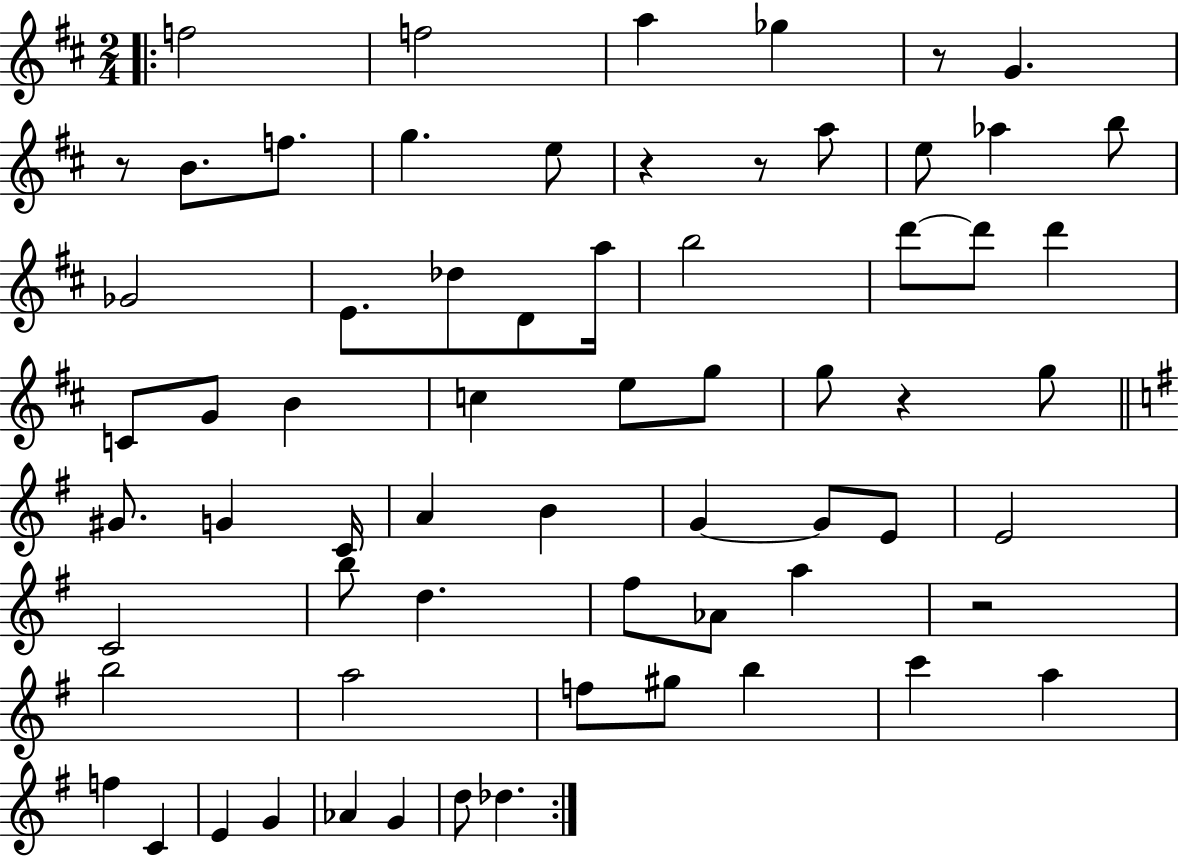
X:1
T:
M:2/4
L:1/8
K:D
|: =f4 | =f4 | a2 _g2 | z G3 |
z B3/2 =f3/2 | g3 e | z2 z a | e _a2 b |
_G4 | E3/2 _d =D a/2 | b4 | d'- d' d'2 |
=C G B2 | =c2 e g | g z2 g ||
K:Em
^G3/2 =G2 C/2 | A2 B2 | G2- G E | E4 |
C4 | b d3 | f _A =a2 | z4 |
b4 | a4 | =f ^g b2 | c'2 a2 |
=f2 C2 | E2 G2 | _A2 G2 | d _d3 :|